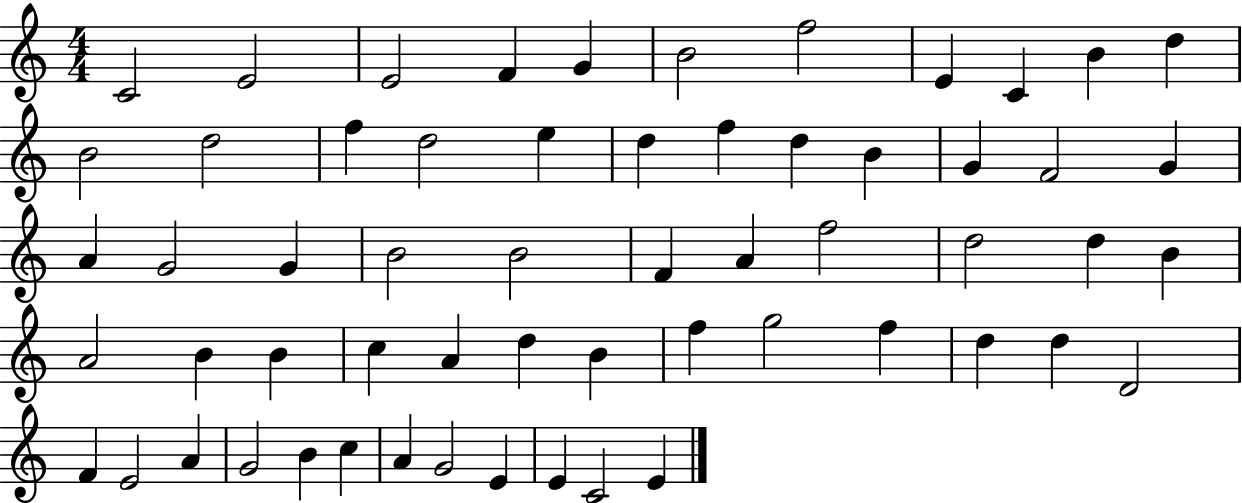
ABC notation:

X:1
T:
M:4/4
L:1/8
K:C
C4 E4 | E4 F2 G2 | B4 f4 | E2 C2 B2 d2 |
B4 d4 | f2 d4 e2 | d2 f2 d2 B2 | G2 F4 G2 |
A2 G4 G2 | B4 B4 | F2 A2 f4 | d4 d2 B2 |
A4 B2 B2 | c2 A2 d2 B2 | f2 g4 f2 | d2 d2 D4 |
F2 E4 A2 | G4 B2 c2 | A2 G4 E2 | E2 C4 E2 |]